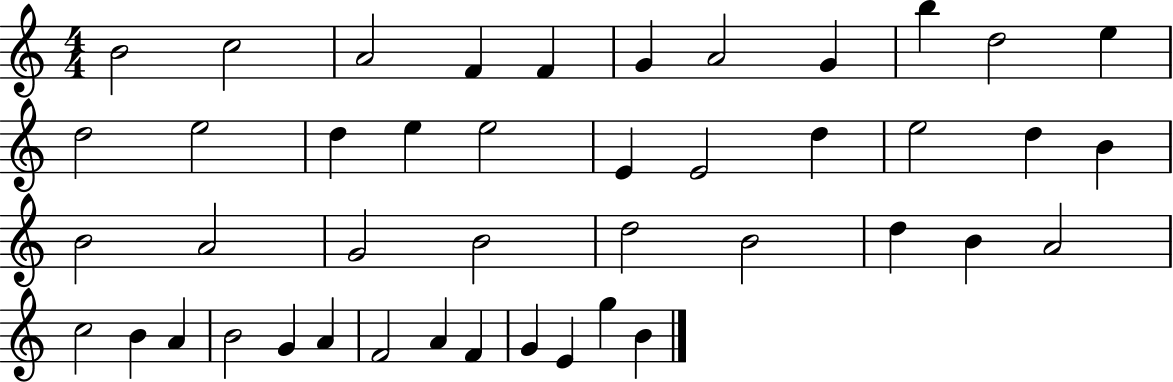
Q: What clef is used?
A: treble